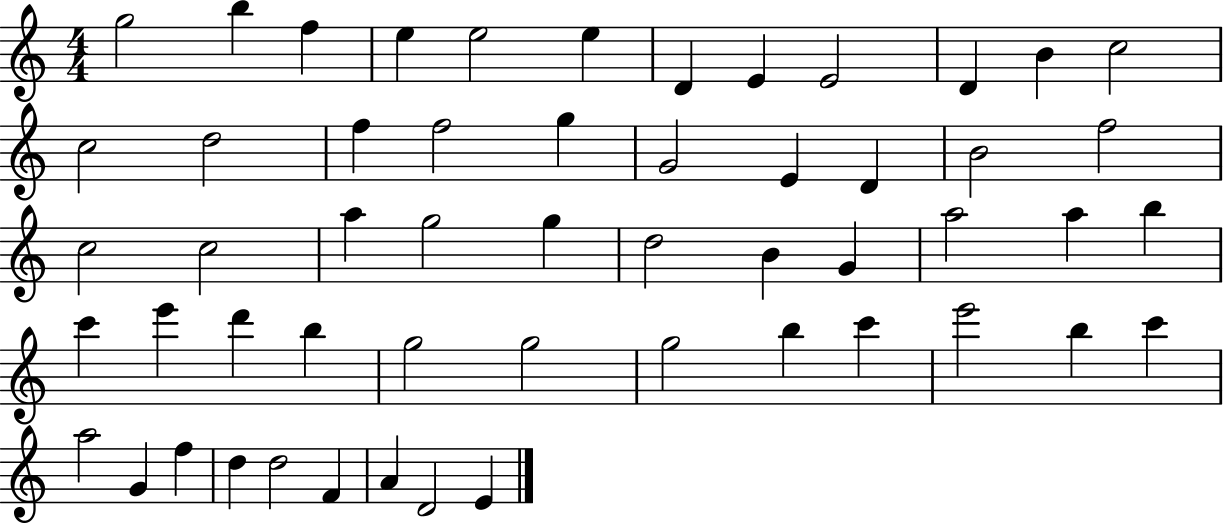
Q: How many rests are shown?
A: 0